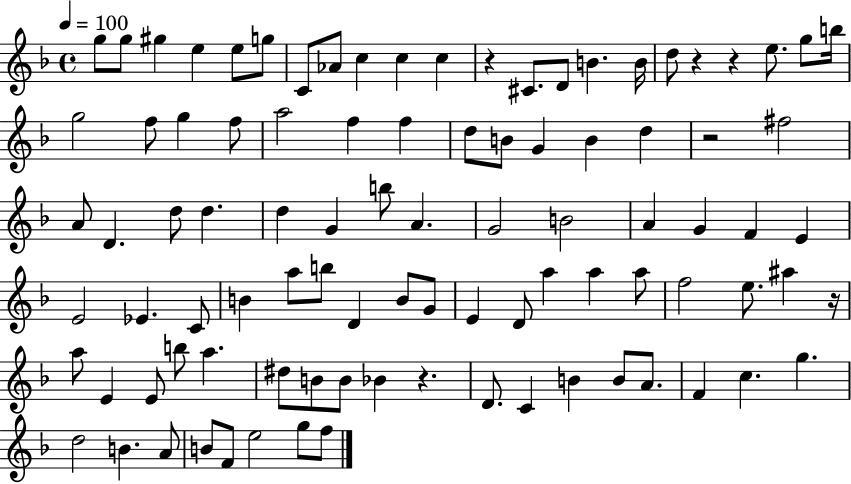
{
  \clef treble
  \time 4/4
  \defaultTimeSignature
  \key f \major
  \tempo 4 = 100
  g''8 g''8 gis''4 e''4 e''8 g''8 | c'8 aes'8 c''4 c''4 c''4 | r4 cis'8. d'8 b'4. b'16 | d''8 r4 r4 e''8. g''8 b''16 | \break g''2 f''8 g''4 f''8 | a''2 f''4 f''4 | d''8 b'8 g'4 b'4 d''4 | r2 fis''2 | \break a'8 d'4. d''8 d''4. | d''4 g'4 b''8 a'4. | g'2 b'2 | a'4 g'4 f'4 e'4 | \break e'2 ees'4. c'8 | b'4 a''8 b''8 d'4 b'8 g'8 | e'4 d'8 a''4 a''4 a''8 | f''2 e''8. ais''4 r16 | \break a''8 e'4 e'8 b''8 a''4. | dis''8 b'8 b'8 bes'4 r4. | d'8. c'4 b'4 b'8 a'8. | f'4 c''4. g''4. | \break d''2 b'4. a'8 | b'8 f'8 e''2 g''8 f''8 | \bar "|."
}